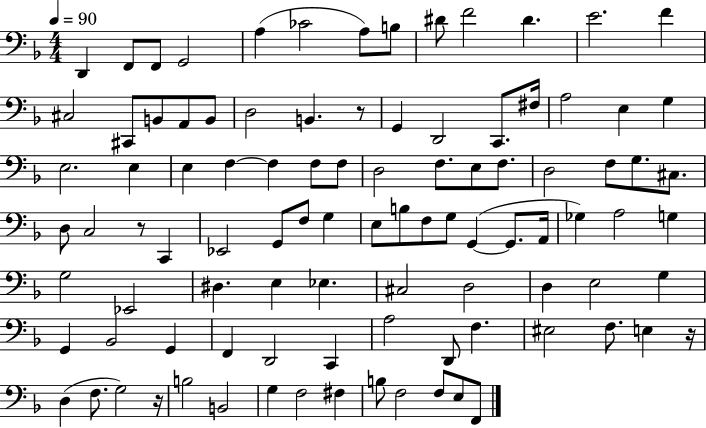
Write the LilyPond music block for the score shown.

{
  \clef bass
  \numericTimeSignature
  \time 4/4
  \key f \major
  \tempo 4 = 90
  d,4 f,8 f,8 g,2 | a4( ces'2 a8) b8 | dis'8 f'2 dis'4. | e'2. f'4 | \break cis2 cis,8 b,8 a,8 b,8 | d2 b,4. r8 | g,4 d,2 c,8. fis16 | a2 e4 g4 | \break e2. e4 | e4 f4~ f4 f8 f8 | d2 f8. e8 f8. | d2 f8 g8. cis8. | \break d8 c2 r8 c,4 | ees,2 g,8 f8 g4 | e8 b8 f8 g8 g,4~( g,8. a,16 | ges4) a2 g4 | \break g2 ees,2 | dis4. e4 ees4. | cis2 d2 | d4 e2 g4 | \break g,4 bes,2 g,4 | f,4 d,2 c,4 | a2 d,8 f4. | eis2 f8. e4 r16 | \break d4( f8. g2) r16 | b2 b,2 | g4 f2 fis4 | b8 f2 f8 e8 f,8 | \break \bar "|."
}